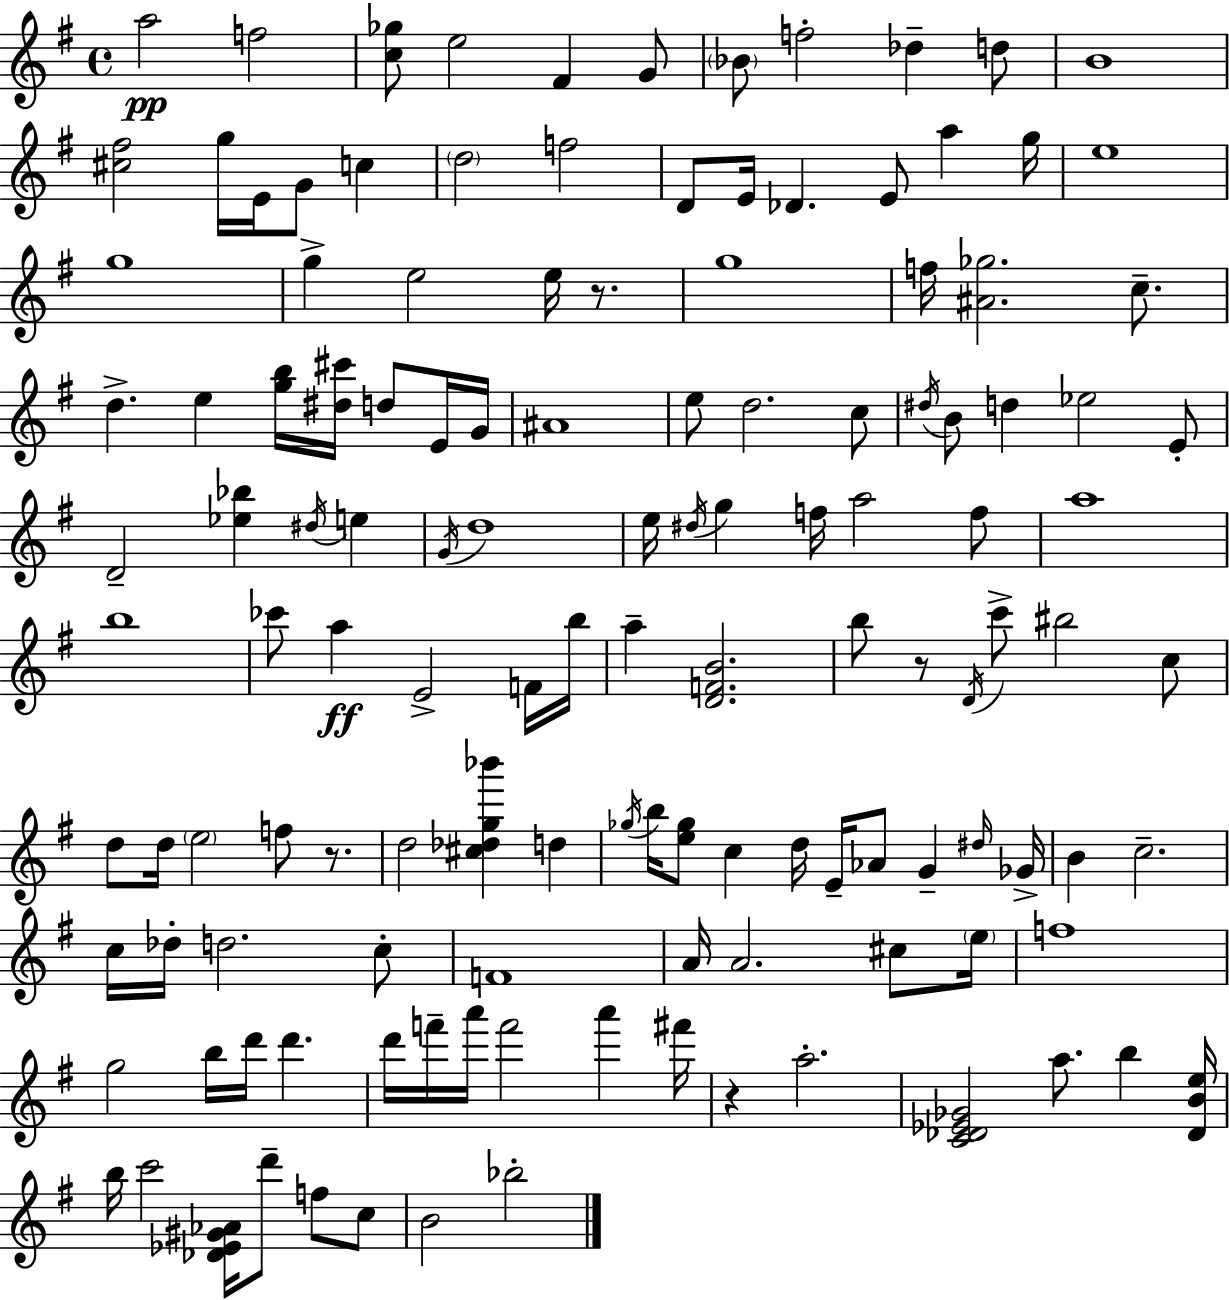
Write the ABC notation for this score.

X:1
T:
M:C
L:1/8
K:G
!pp!a4 =f4 | [c_g] e4 F2 =G | _B .=f4 !tenuto!_d2 =d | B8 |
[^cf]4 g/2 E/2 G =c2 | d4 =f4 | D E/2 _D3 E a2 g/2 | e8 |
g8 | !accent!g2 e4 e/2 z3/2 | g8 | =f/2 [^A_g]6 !tenuto!c3/2 |
!accent!d3 e2 [gb]/2 [^d^c']/2 =d E/2 G/2 | ^A8 | e d6 c | {/^d/2} B =d2 _e4 .=E |
!tenuto!D4 [_e_b]2 {/^d/2} =e2 | {/G/2} d8 | e/2 {/^d/2} g2 =f/2 a4 =f | a8 |
b8 | _c' !ff!a2 !accent!E4 =F/2 b/2 | !tenuto!a2 [D=FB]6 | b z {/D/2} !accent!c' ^b4 c |
d d/2 e4 =f z3/2 | d4 [^c_dg_b']2 =d2 | {/_g/2} b/2 [e_g] c2 d/2 !tenuto!E/2 _A !tenuto!=G2 {^d/2} !accent!_G/2 | B2 !tenuto!c6 |
c/2 ._d/2 =d6 .c | =F8 | A/2 A6 ^c e/2 | =f8 |
g4 b/2 d'/2 d'3 | d'/2 !tenuto!=f'/2 a'/2 =f'4 a'2 ^f'/2 | z2 .a6 | [C_D_E_G]4 a3/2 b2 [_DB=e]/2 |
b/2 c'4 [_D_E^G_A]/2 !tenuto!=d' =f c | B4 ._b4 |]